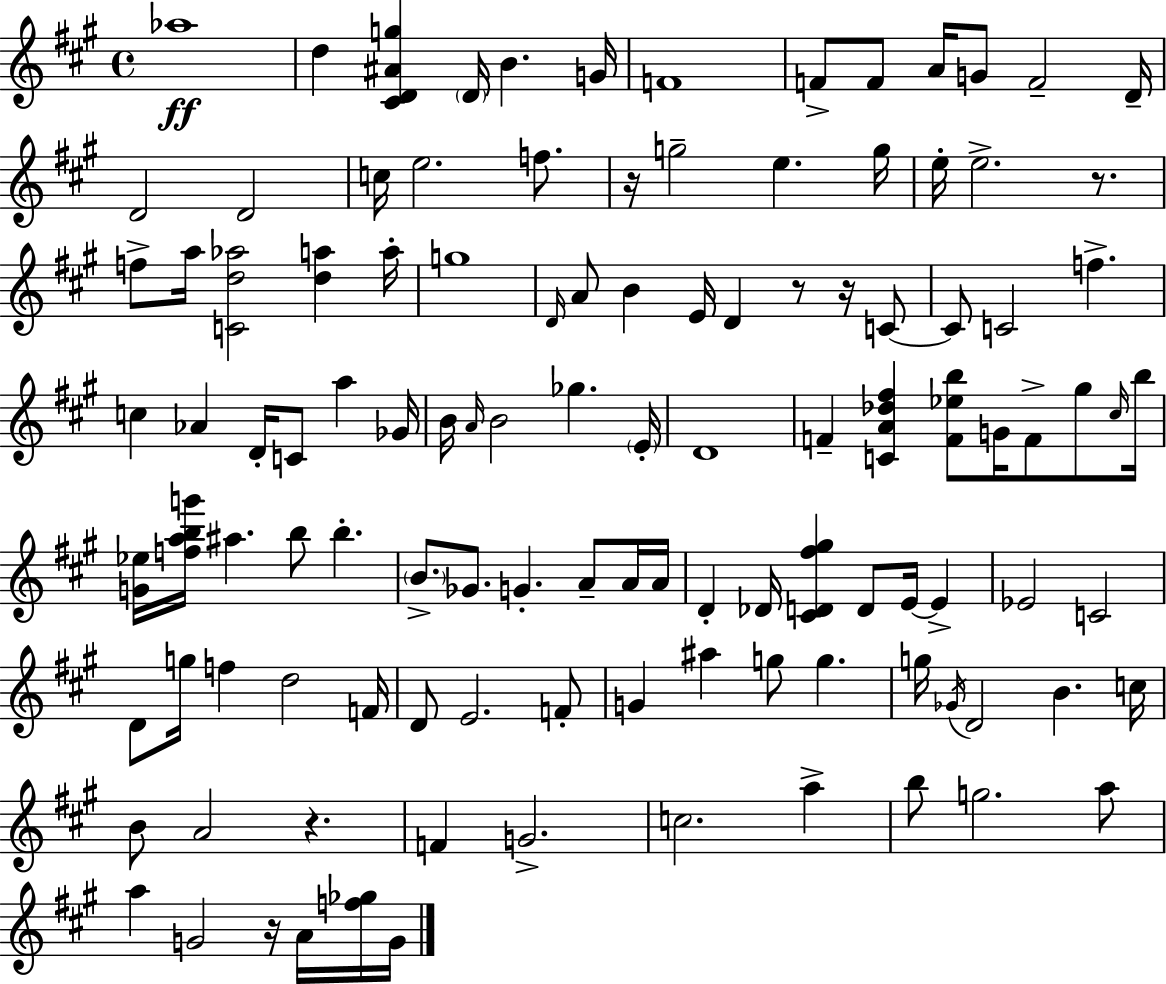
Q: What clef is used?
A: treble